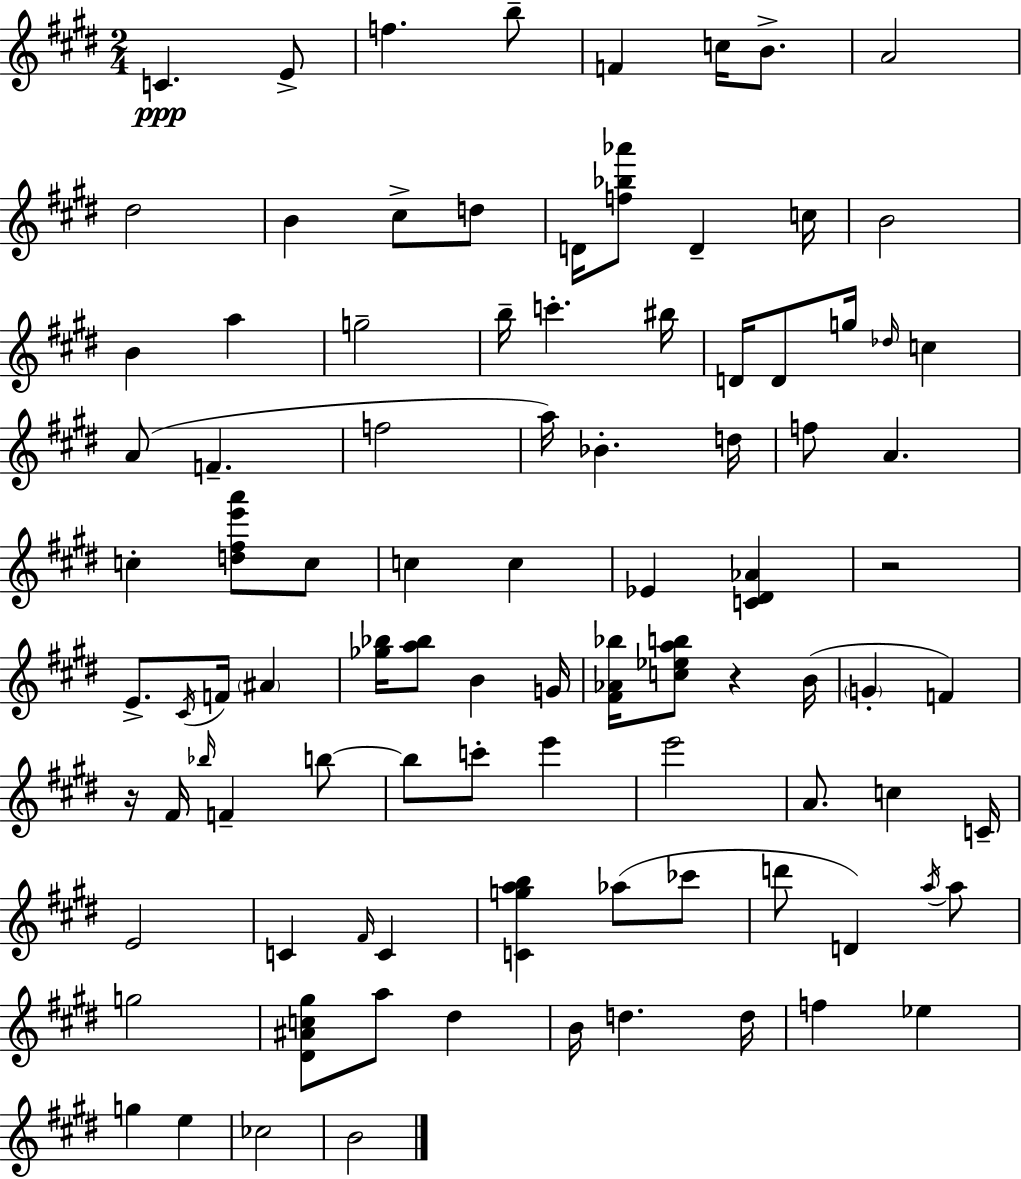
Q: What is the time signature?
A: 2/4